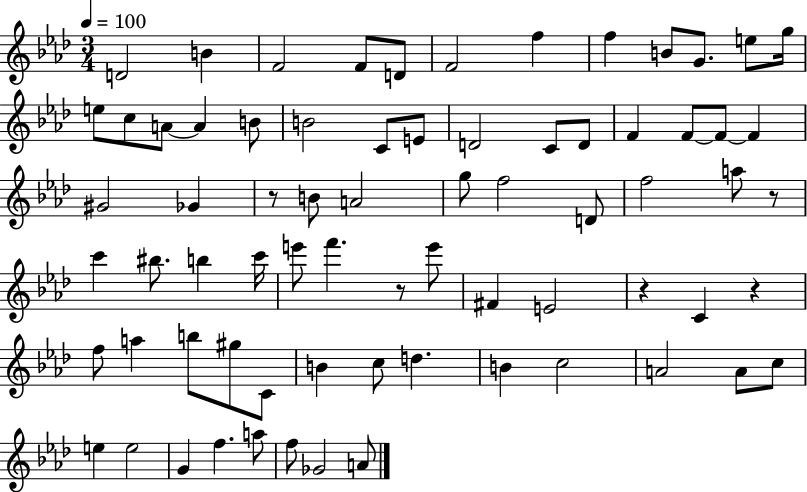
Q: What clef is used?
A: treble